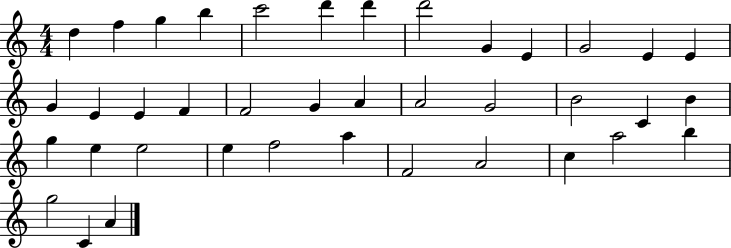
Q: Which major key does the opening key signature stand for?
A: C major